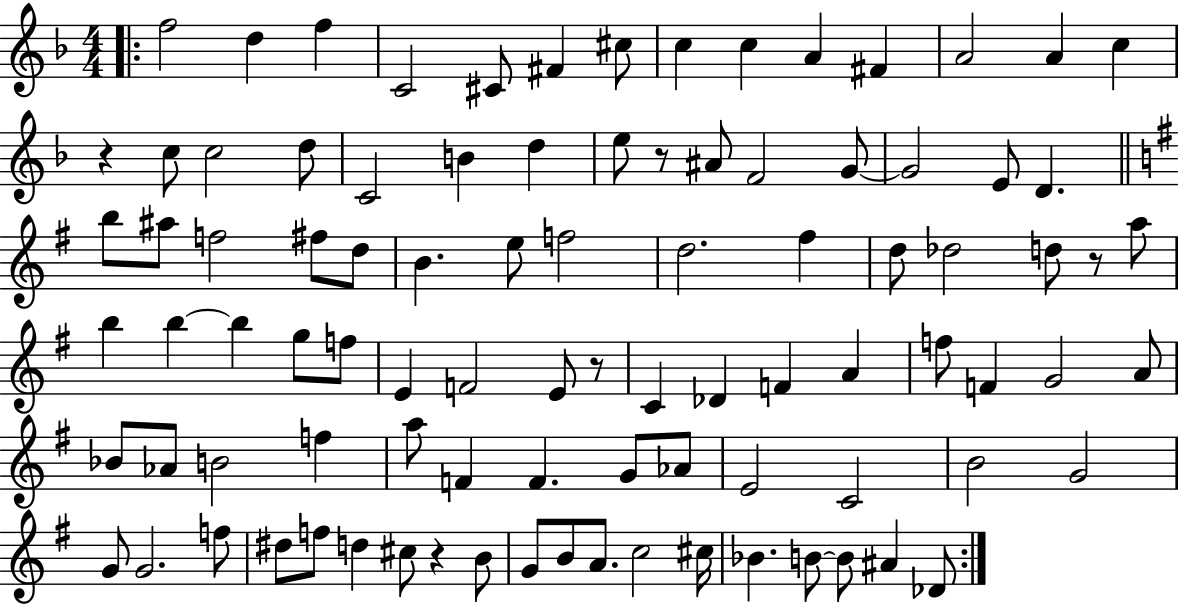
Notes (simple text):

F5/h D5/q F5/q C4/h C#4/e F#4/q C#5/e C5/q C5/q A4/q F#4/q A4/h A4/q C5/q R/q C5/e C5/h D5/e C4/h B4/q D5/q E5/e R/e A#4/e F4/h G4/e G4/h E4/e D4/q. B5/e A#5/e F5/h F#5/e D5/e B4/q. E5/e F5/h D5/h. F#5/q D5/e Db5/h D5/e R/e A5/e B5/q B5/q B5/q G5/e F5/e E4/q F4/h E4/e R/e C4/q Db4/q F4/q A4/q F5/e F4/q G4/h A4/e Bb4/e Ab4/e B4/h F5/q A5/e F4/q F4/q. G4/e Ab4/e E4/h C4/h B4/h G4/h G4/e G4/h. F5/e D#5/e F5/e D5/q C#5/e R/q B4/e G4/e B4/e A4/e. C5/h C#5/s Bb4/q. B4/e B4/e A#4/q Db4/e